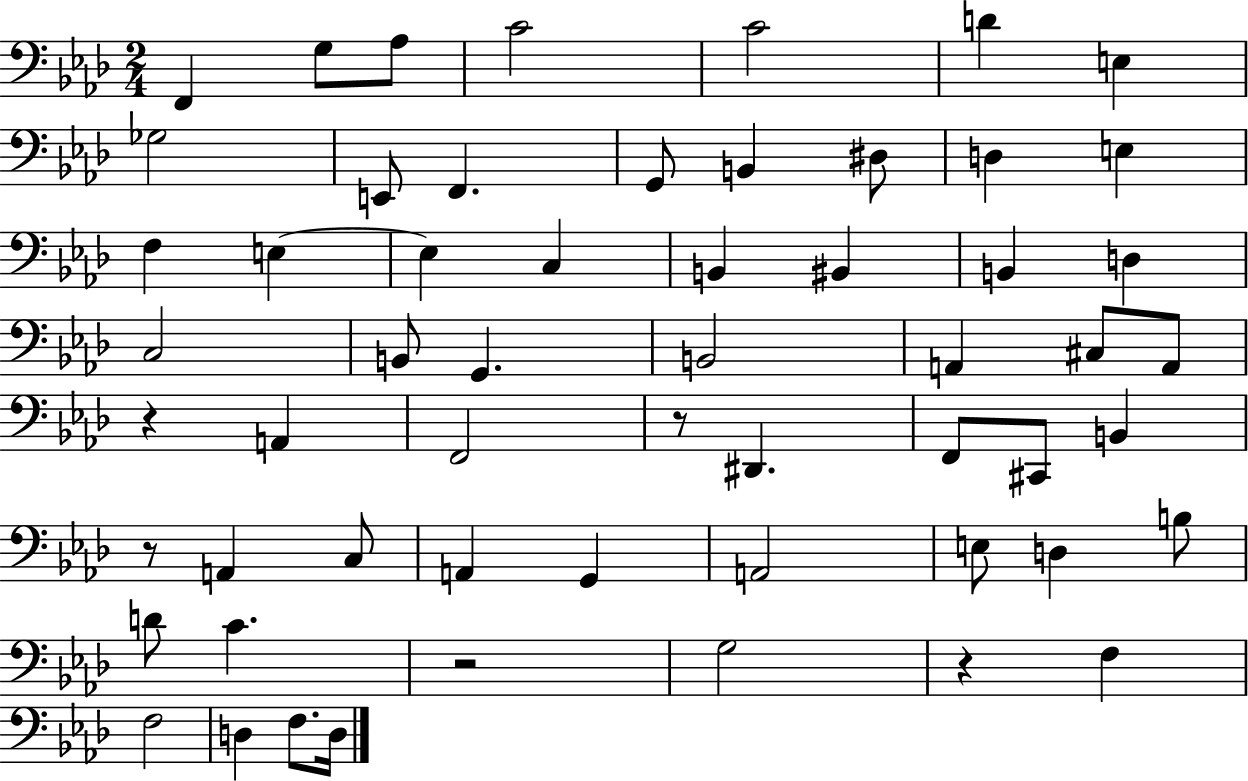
X:1
T:
M:2/4
L:1/8
K:Ab clef=bass
F,,2 G, A, | C4 | C4 | =D2 =E,2 |
_G,4 | =E,, F,,3 | G,, =B,,2 ^D, | =D,2 =E,2 |
F,2 =E,2- | =E,2 C,2 | =B,,2 ^B,,2 | =B,,2 =D,2 |
C,4 | =B,, G,,3 | =B,,4 | =A,,2 ^C, =A,, |
z2 =A,,2 | F,,4 | z ^D,,3 | F,, ^C,, =B,,2 |
z =A,,2 C, | =A,,2 G,,2 | =A,,4 | =E, =D,2 =B, |
=D C3 | z4 | G,4 | z2 F,2 |
F,4 | =D,2 F,3/2 =D,/2 |]